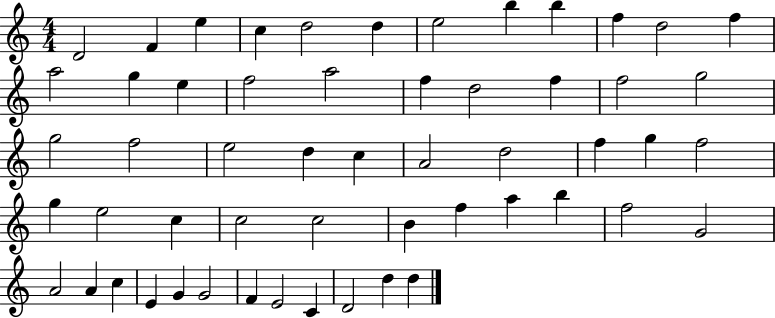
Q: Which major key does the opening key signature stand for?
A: C major